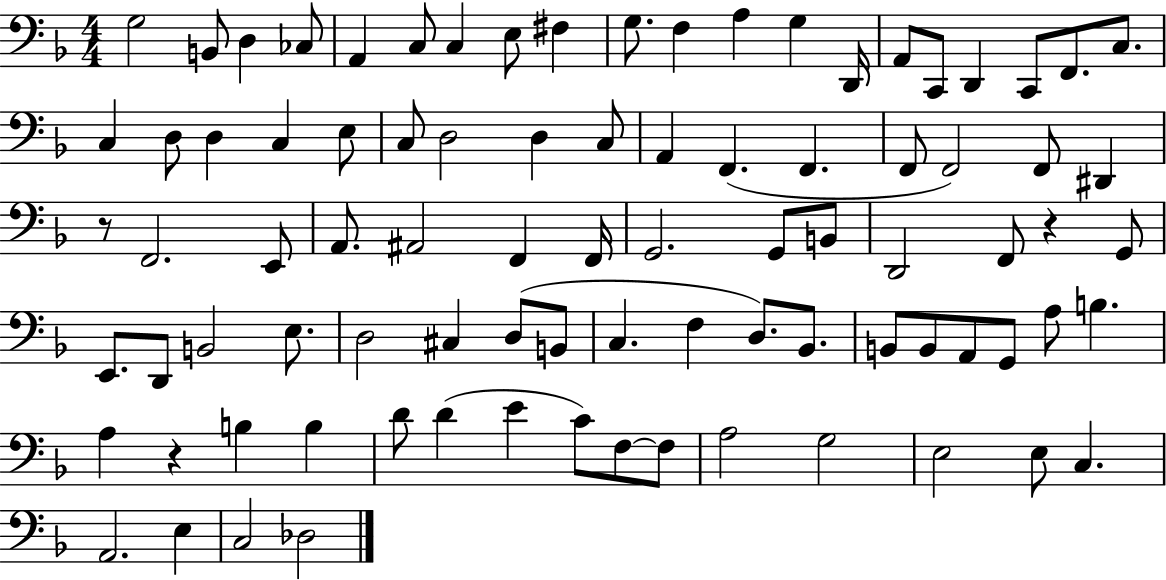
{
  \clef bass
  \numericTimeSignature
  \time 4/4
  \key f \major
  g2 b,8 d4 ces8 | a,4 c8 c4 e8 fis4 | g8. f4 a4 g4 d,16 | a,8 c,8 d,4 c,8 f,8. c8. | \break c4 d8 d4 c4 e8 | c8 d2 d4 c8 | a,4 f,4.( f,4. | f,8 f,2) f,8 dis,4 | \break r8 f,2. e,8 | a,8. ais,2 f,4 f,16 | g,2. g,8 b,8 | d,2 f,8 r4 g,8 | \break e,8. d,8 b,2 e8. | d2 cis4 d8( b,8 | c4. f4 d8.) bes,8. | b,8 b,8 a,8 g,8 a8 b4. | \break a4 r4 b4 b4 | d'8 d'4( e'4 c'8) f8~ f8 | a2 g2 | e2 e8 c4. | \break a,2. e4 | c2 des2 | \bar "|."
}